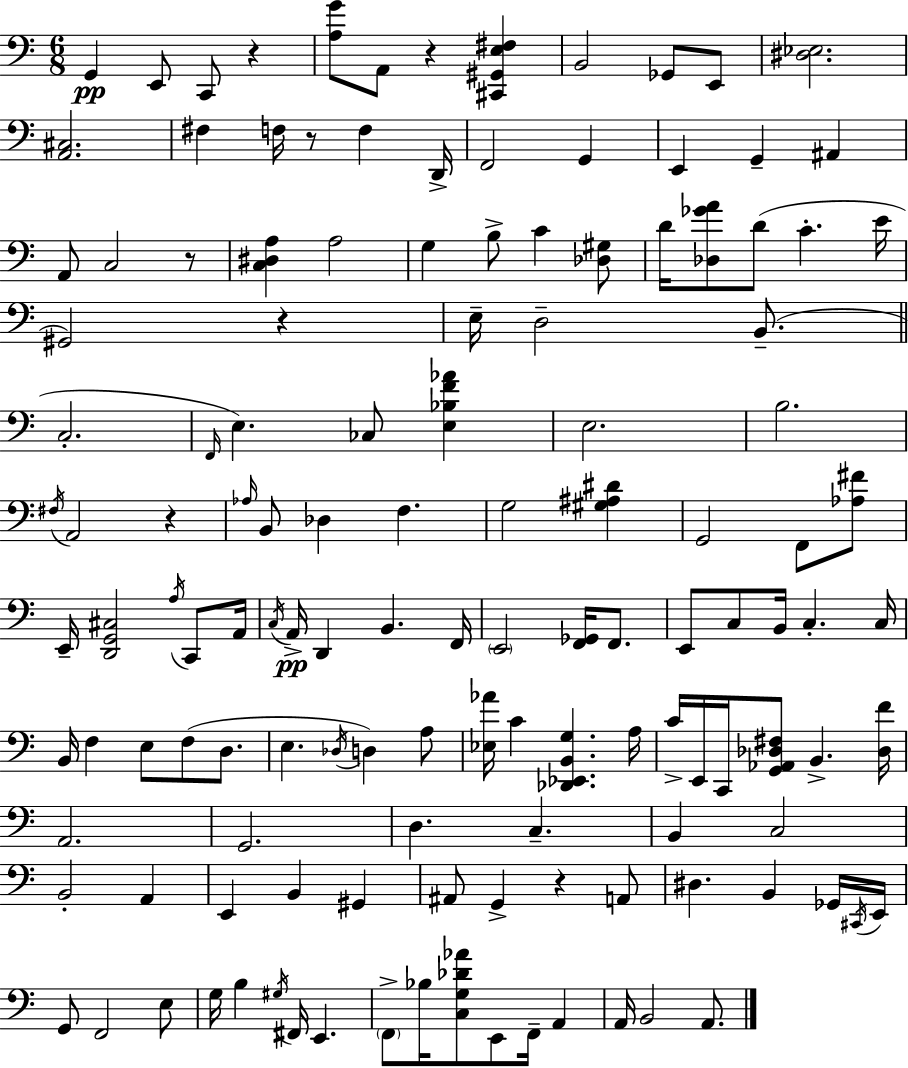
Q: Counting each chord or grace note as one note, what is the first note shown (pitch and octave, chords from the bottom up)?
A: G2